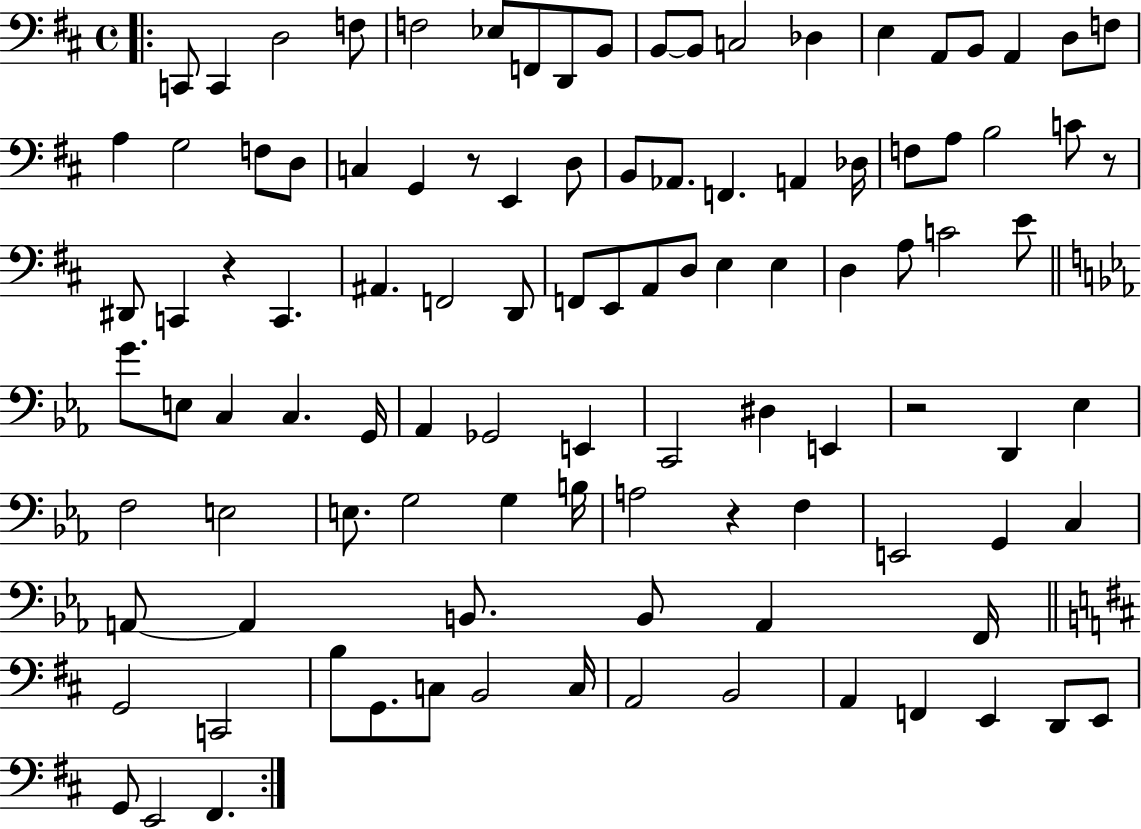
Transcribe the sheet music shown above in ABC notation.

X:1
T:
M:C
L:1/8
K:D clef=bass
|: =C,, =C,,2 D,4 =F, | =F,4 _E, =F,, D,, B,, | B,,- B,, =C,4 _D,2 | E,2 A,, B,, A,,2 D, =F, |
A,2 G,4 =F, D, | =C,2 G,,2 z E,,2 D, | B,, _A,,3/2 =F,,3 =A,,2 _D,/2 | =F, A, B,4 =C z |
^D,, =C,,2 z2 =C,,3 | ^A,,3 =F,,4 D,, | =F,, E,, A,, D, E,2 E,2 | D,2 A, =C4 E ||
K:Cm clef=bass
G3/2 =E, C,2 C,3 G,,/2 | A,,2 _G,,4 =E,,2 | C,,4 ^D,2 =E,,2 | z4 D,,2 E,2 |
F,4 =E,4 | =E,3/2 G,4 G,2 =B,/2 | =A,4 z2 F,2 | =E,,4 G,,2 C,2 |
=A,,- =A,,2 =B,,3/2 =B,, =A,,2 F,,/2 ||
K:Bm clef=bass
G,,4 =C,,4 | B, G,,3/2 =C, B,,4 =C,/2 | A,,4 B,,4 | A,,2 =F,,2 E,,2 D,, E,, |
G,, E,,4 F,,3 :|